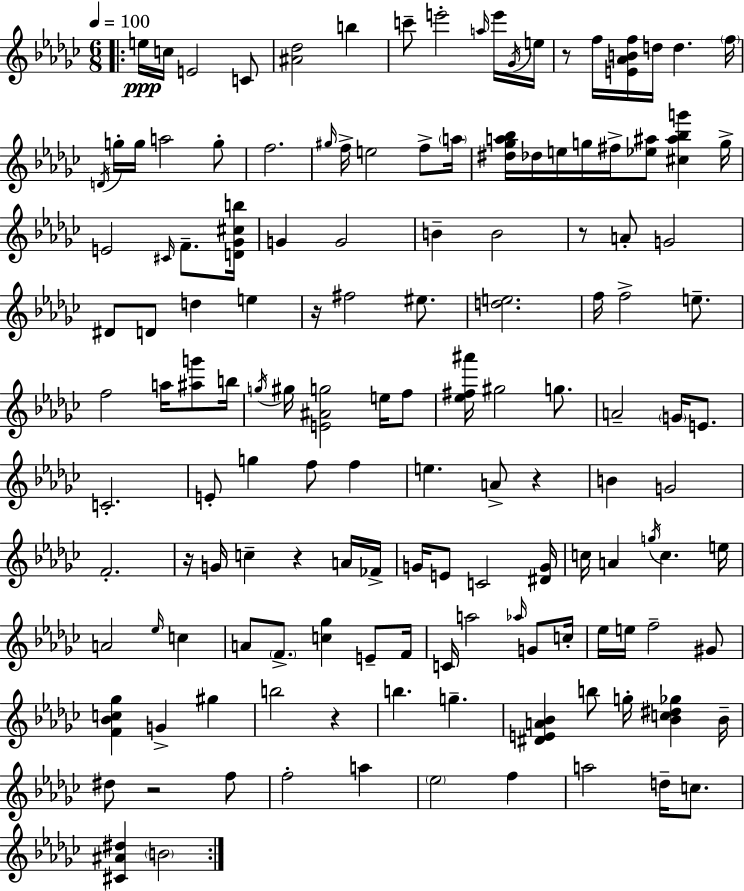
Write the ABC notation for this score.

X:1
T:
M:6/8
L:1/8
Q:1/4=100
K:Ebm
|: !ppp!=e/2 =c/2 =E4 =C | [^Ad]4 =b2 | !tenuto!=c' .=e'4 {=a/2} =e'/2 {/G/2} =e/2 | z f/2 [=EA=Bf]/2 =d/2 =d3 f/2 |
{/=D/2} .=g/2 =g/2 =a4 .=g | f6 | {^g/2} !accent!f/2 =e4 !accent!f =a/2 | [^dg=ab]/2 _d/2 =e/2 =g/2 !accent!^f/2 [_e^a] [^c^ab=g']2 !accent!=g/2 |
=E4 {^C/2} !tenuto!F3/2 [=DG^c=b]/2 | =G2 =G4 | !tenuto!=B2 =B4 | z .=A =G4 |
^D =D =d2 =e2 | z/2 ^f4 ^e3/2 | [=d=e]6 | f/2 !accent!f4 !tenuto!=e3/2 |
f4 =a/2 [^a=g'] =b/2 | {/=g/2} ^g/2 [=E^A=g]4 =e/2 f | [e^f^a']/2 ^g4 =g3/2 | !tenuto!=A4 =G/2 =E3/2 |
.=C6 | .=E =g2 f f2 | =e3 !accent!=A z2 | =B2 =G4 |
.F6 | z/2 =G/2 !tenuto!=c2 z2 =A/2 !accent!_F/2 | =G/2 =E =C4 [^D=G]/2 | =c/2 =A2 {/=g/2} =c3 =e/2 |
=A4 {e/2} =c2 | =A !accent!F3/2 [=cg]2 !tenuto!=E F/2 | =C/2 =a4 {_a/2} =G .=c/2 | e/2 =e/2 !tenuto!f4 ^G |
[FB=cg]2 !accent!=G2 ^g2 | =b4 z2 | =b3 !tenuto!=g3 | [^D=E=AB]2 =b .=g/2 [_B=c^d_g]2 !tenuto!_B/2 |
^d z4 f | .f4 =a2 | e4 f2 | =a4 !tenuto!=d/2 =c3/2 |
[^C^A^d]2 =B4 :|